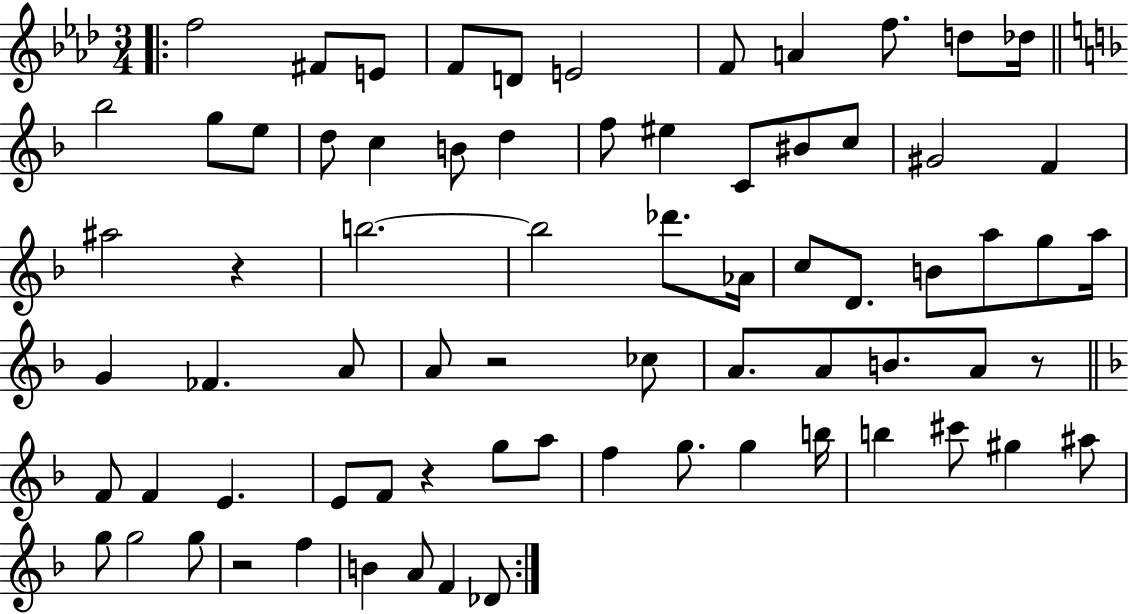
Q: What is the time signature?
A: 3/4